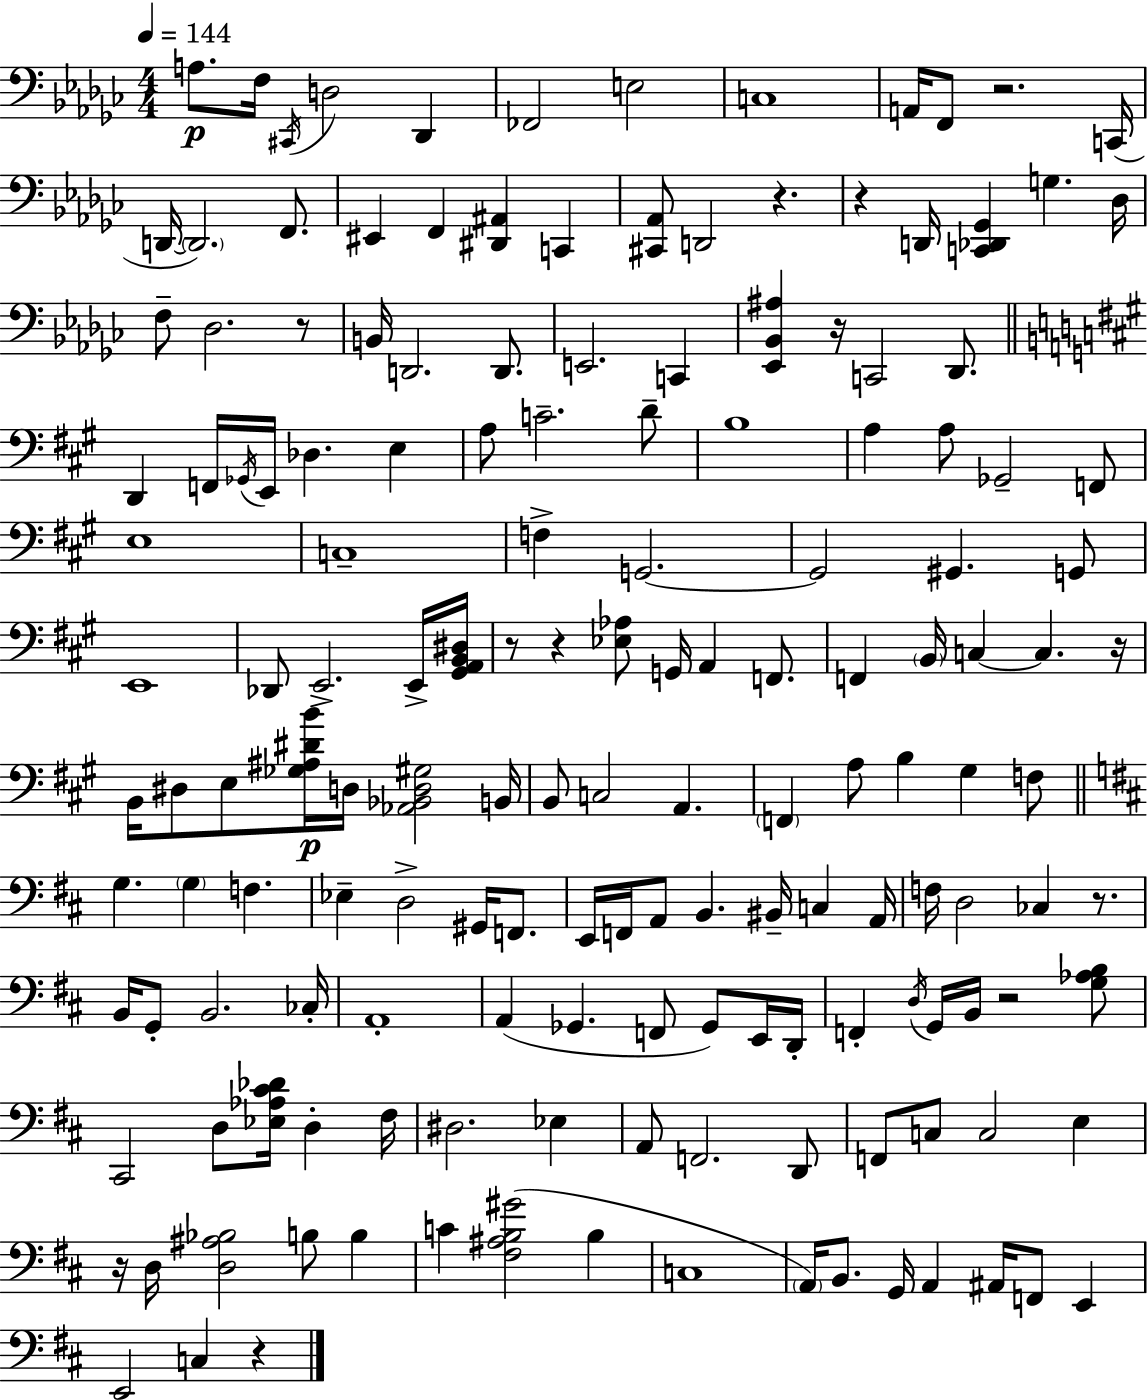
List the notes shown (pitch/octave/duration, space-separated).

A3/e. F3/s {C#2/s} D3/h Db2/q Fb2/h E3/h C3/w A2/s F2/e R/h. C2/s D2/s D2/h. F2/e. E#2/q F2/q [D#2,A#2]/q C2/q [C#2,Ab2]/e D2/h R/q. R/q D2/s [C2,Db2,Gb2]/q G3/q. Db3/s F3/e Db3/h. R/e B2/s D2/h. D2/e. E2/h. C2/q [Eb2,Bb2,A#3]/q R/s C2/h Db2/e. D2/q F2/s {Gb2/s} E2/s Db3/q. E3/q A3/e C4/h. D4/e B3/w A3/q A3/e Gb2/h F2/e E3/w C3/w F3/q G2/h. G2/h G#2/q. G2/e E2/w Db2/e E2/h. E2/s [G#2,A2,B2,D#3]/s R/e R/q [Eb3,Ab3]/e G2/s A2/q F2/e. F2/q B2/s C3/q C3/q. R/s B2/s D#3/e E3/e [Gb3,A#3,D#4,B4]/s D3/s [Ab2,Bb2,D3,G#3]/h B2/s B2/e C3/h A2/q. F2/q A3/e B3/q G#3/q F3/e G3/q. G3/q F3/q. Eb3/q D3/h G#2/s F2/e. E2/s F2/s A2/e B2/q. B#2/s C3/q A2/s F3/s D3/h Cb3/q R/e. B2/s G2/e B2/h. Cb3/s A2/w A2/q Gb2/q. F2/e Gb2/e E2/s D2/s F2/q {D3/s} G2/s B2/s R/h [G3,Ab3,B3]/e C#2/h D3/e [Eb3,Ab3,C#4,Db4]/s D3/q F#3/s D#3/h. Eb3/q A2/e F2/h. D2/e F2/e C3/e C3/h E3/q R/s D3/s [D3,A#3,Bb3]/h B3/e B3/q C4/q [F#3,A#3,B3,G#4]/h B3/q C3/w A2/s B2/e. G2/s A2/q A#2/s F2/e E2/q E2/h C3/q R/q